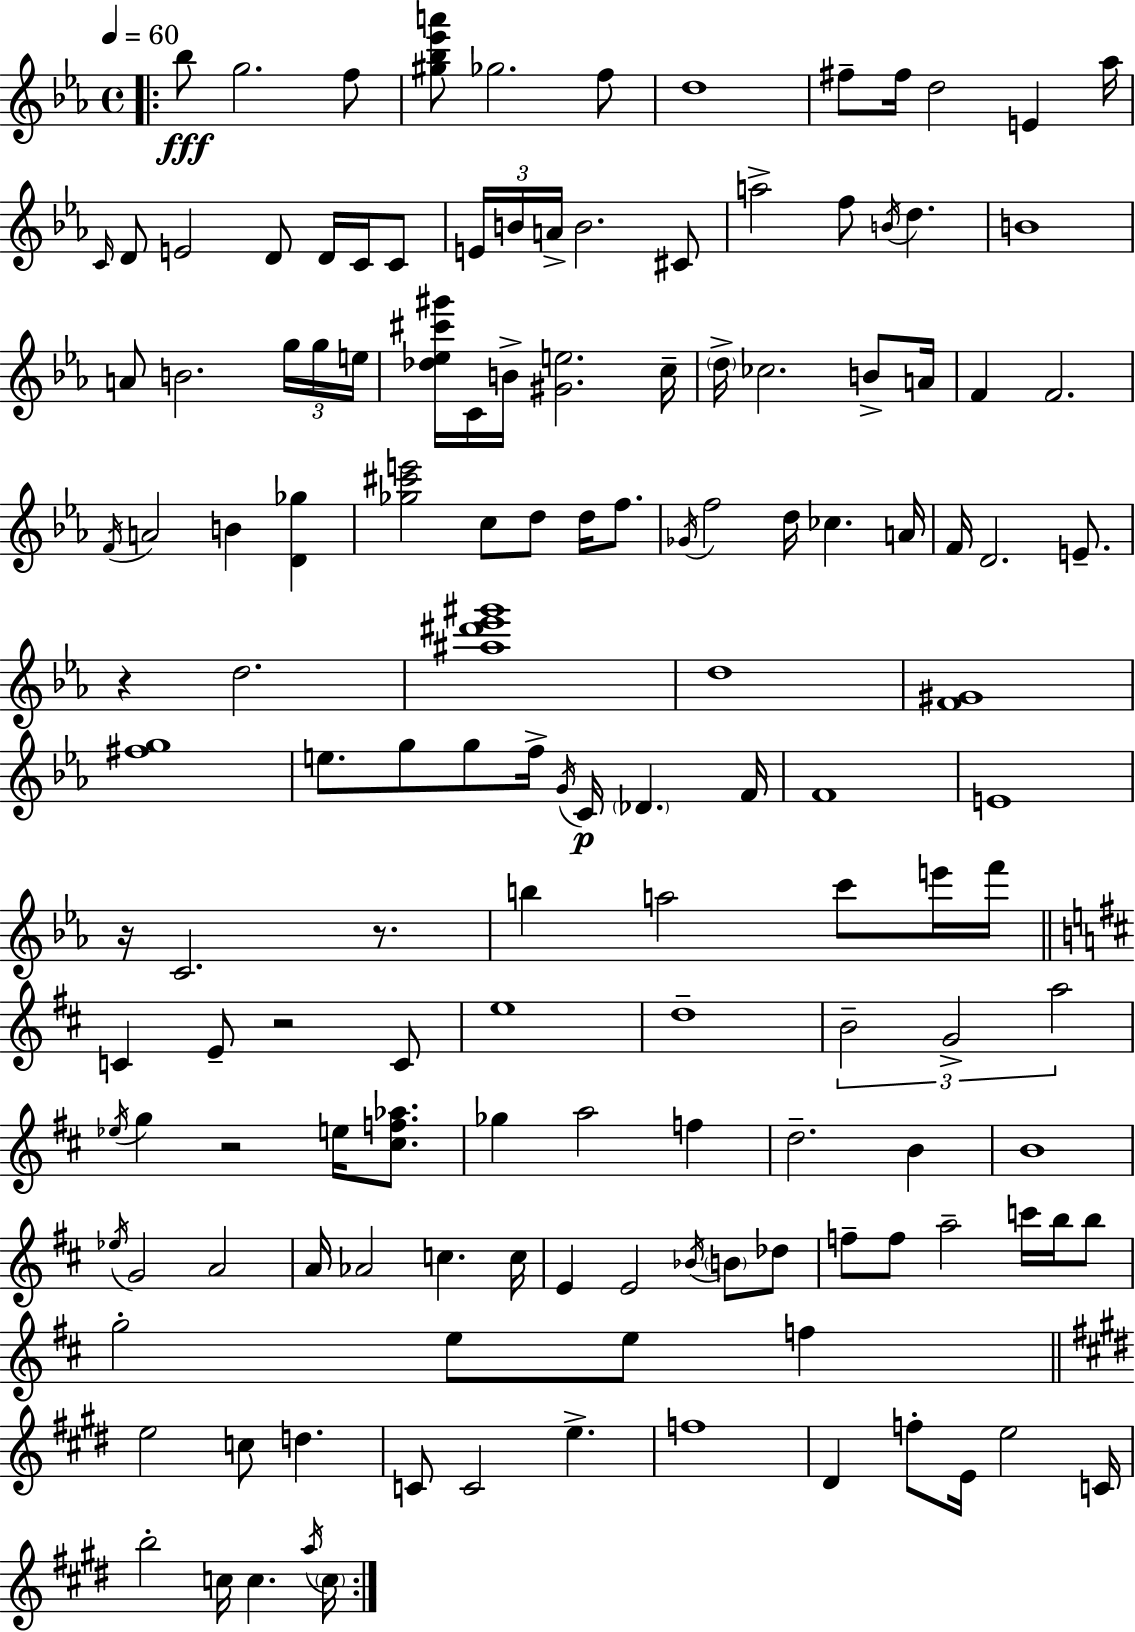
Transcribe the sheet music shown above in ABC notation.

X:1
T:
M:C
L:1/8
Q:1/4=60
K:Eb
|: !fff!b g6 f | [^gbe'=a'] _g6 f | d8 | !tenuto!^f ^f/2 d4 =E2 a/2 |
{C/2} D =E4 D D/2 C/2 C | (3=E/2 =B/2 !accent!=A/2 =B6 ^C | !accent!=a4 f {/=B/2} d3 | =B8 |
=A =B6 (3g/2 g/2 =e/2 | [_de^c'^g']/2 =C/2 !accent!=B/2 [^G=e]6 !tenuto!=c/2 | !accent!d/2 _c6 !accent!=B =A/2 | F2 F6 |
{/F/2} =A4 =B2 [D_g]2 | [_g^c'=e']4 =c d d/2 f3/2 | {/_G/2} f4 d/2 _c3 =A/2 | F/2 D6 !tenuto!=E3/2 |
z2 d6 | [^a^d'e'^g']8 | d8 | [F^G]8 |
[^fg]8 | =e3/2 g g !accent!f/2 {/G/2} !p!C/2 _D3 F/2 | F8 | =E8 |
z/2 C6 z3/2 | =b2 =a4 c' =e'/2 f'/2 ||
K:D
=C2 !tenuto!E z4 =C | e8 | !tenuto!d8 | (3!tenuto!B4 !accent!G4 a4 |
{/_e/2} g2 z4 =e/2 [c=f_a]3/2 | _g2 a4 =f2 | !tenuto!d6 B2 | B8 |
{/_e/2} G4 A4 | A/2 _A4 =c3 =c/2 | E2 E4 {/_B/2} =B _d | !tenuto!=f =f !tenuto!a4 =c'/2 b/2 b |
.g4 e e =f2 ||
K:E
e4 =c =d3 | =C =C4 !accent!e3 | =f8 | D2 .=f E/2 e4 =C/2 |
.b4 =c/2 =c3 {/a/2} =c/2 :|